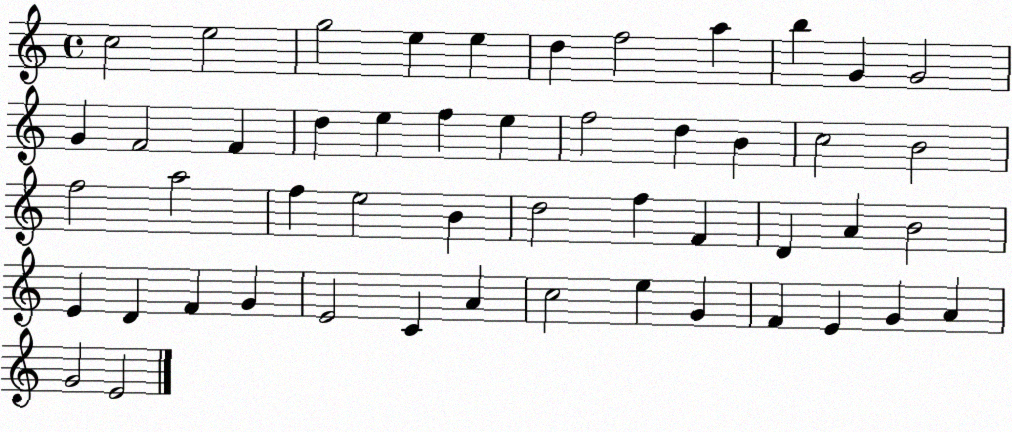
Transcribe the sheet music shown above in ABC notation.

X:1
T:
M:C
L:1/8
K:C
c4 e4 | g4 e2 e2 | d2 f4 a2 | b2 G2 G4 |
G2 F4 F2 | d2 e2 f2 e2 | f4 d2 B2 | c4 B4 |
f4 a4 | f2 e4 B2 | d4 f2 F2 | D2 A2 B4 |
E2 D2 F2 G2 | E4 C2 A2 | c4 e2 G2 | F2 E2 G2 A2 |
G4 E4 |]